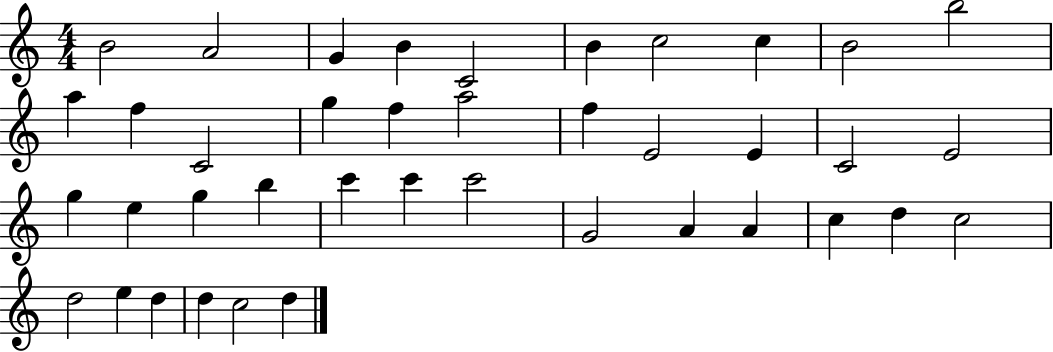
X:1
T:
M:4/4
L:1/8
K:C
B4 A4 | G2 B2 C4 | B2 c4 c2 | B4 b4 |
a2 f2 C4 | g2 f2 a4 | f2 E4 E2 | C4 E4 |
g2 e2 g2 b2 | c'2 c'2 c'4 | G4 A2 A2 | c2 d2 c4 |
d4 e2 d2 | d2 c4 d2 |]